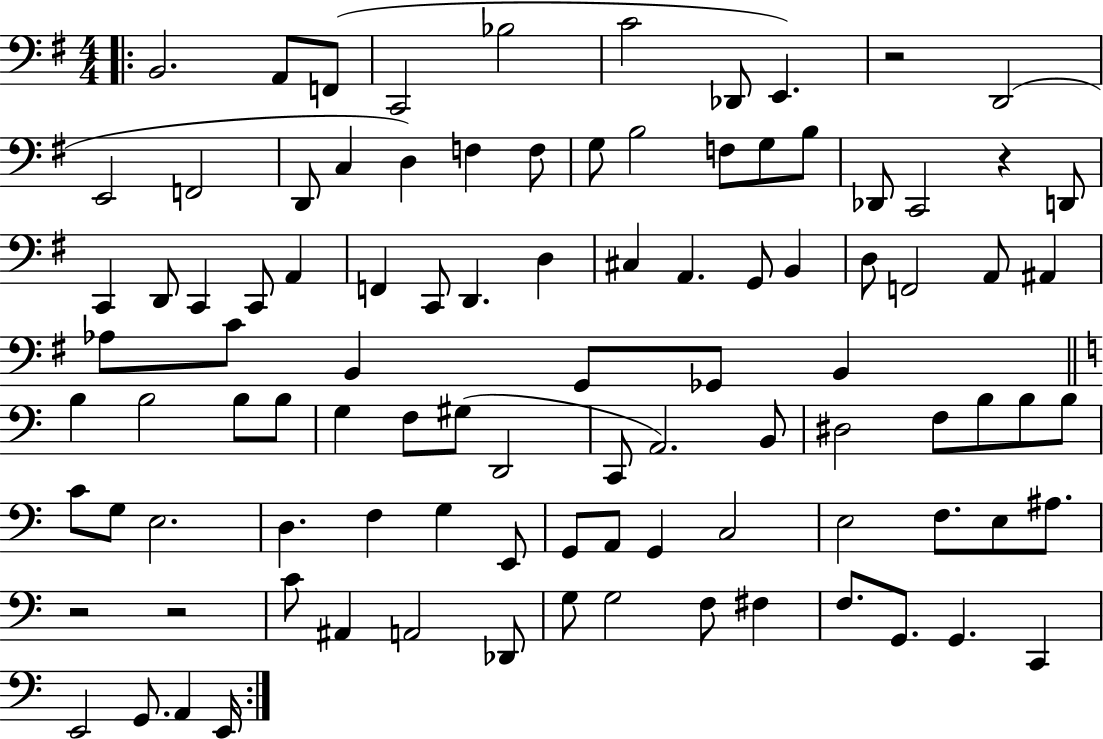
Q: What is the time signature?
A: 4/4